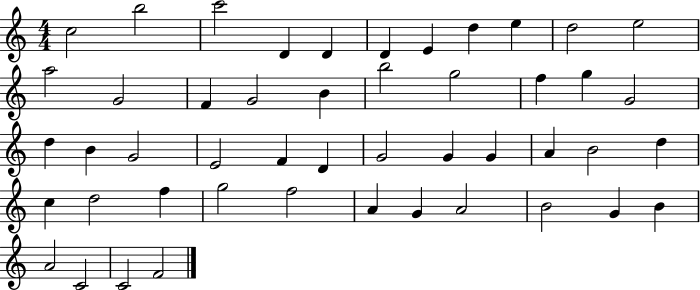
{
  \clef treble
  \numericTimeSignature
  \time 4/4
  \key c \major
  c''2 b''2 | c'''2 d'4 d'4 | d'4 e'4 d''4 e''4 | d''2 e''2 | \break a''2 g'2 | f'4 g'2 b'4 | b''2 g''2 | f''4 g''4 g'2 | \break d''4 b'4 g'2 | e'2 f'4 d'4 | g'2 g'4 g'4 | a'4 b'2 d''4 | \break c''4 d''2 f''4 | g''2 f''2 | a'4 g'4 a'2 | b'2 g'4 b'4 | \break a'2 c'2 | c'2 f'2 | \bar "|."
}